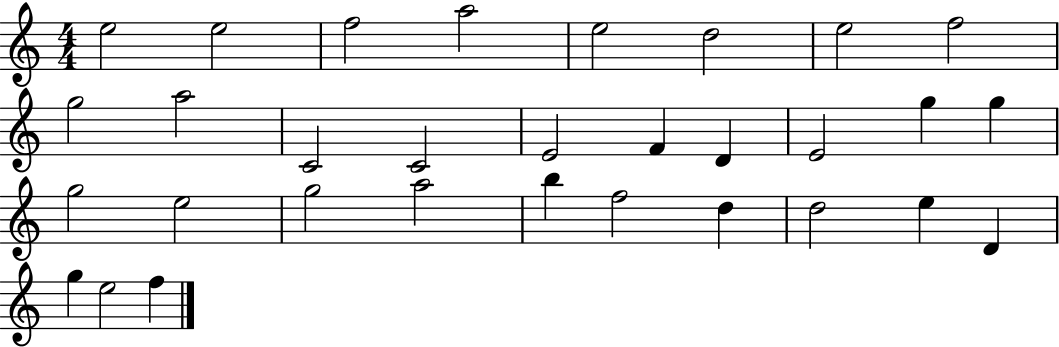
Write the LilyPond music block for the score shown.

{
  \clef treble
  \numericTimeSignature
  \time 4/4
  \key c \major
  e''2 e''2 | f''2 a''2 | e''2 d''2 | e''2 f''2 | \break g''2 a''2 | c'2 c'2 | e'2 f'4 d'4 | e'2 g''4 g''4 | \break g''2 e''2 | g''2 a''2 | b''4 f''2 d''4 | d''2 e''4 d'4 | \break g''4 e''2 f''4 | \bar "|."
}